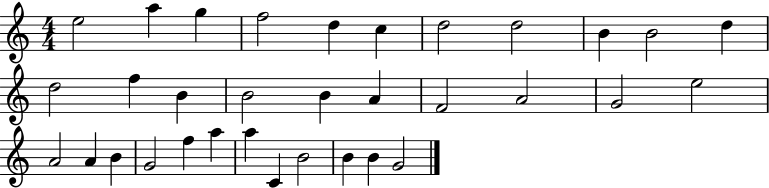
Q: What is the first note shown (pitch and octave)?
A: E5